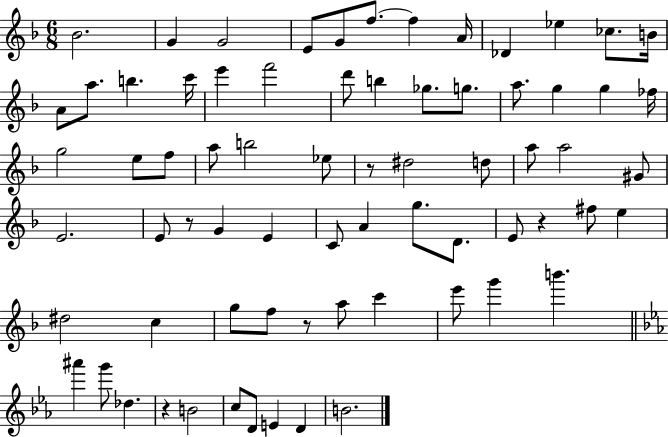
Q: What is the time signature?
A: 6/8